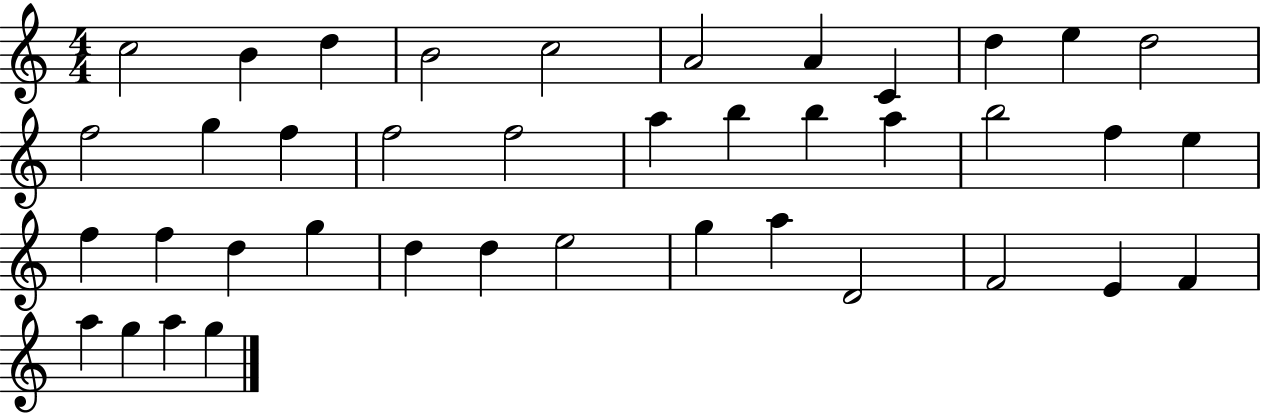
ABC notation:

X:1
T:
M:4/4
L:1/8
K:C
c4 B2 d2 | B4 c4 | A4 A2 C2 | d2 e2 d4 |
f4 g2 f2 | f4 f4 | a2 b2 b2 a2 | b4 f2 e2 |
f2 f2 d2 g2 | d2 d2 e4 | g2 a2 D4 | F4 E2 F2 |
a2 g2 a2 g2 |]